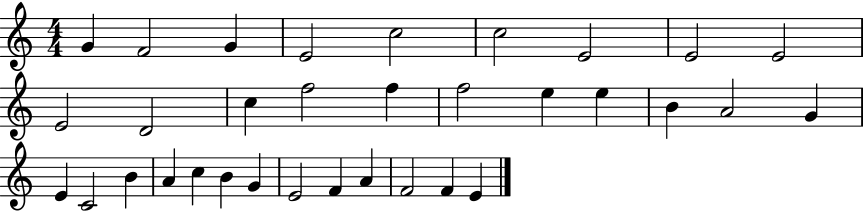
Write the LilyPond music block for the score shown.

{
  \clef treble
  \numericTimeSignature
  \time 4/4
  \key c \major
  g'4 f'2 g'4 | e'2 c''2 | c''2 e'2 | e'2 e'2 | \break e'2 d'2 | c''4 f''2 f''4 | f''2 e''4 e''4 | b'4 a'2 g'4 | \break e'4 c'2 b'4 | a'4 c''4 b'4 g'4 | e'2 f'4 a'4 | f'2 f'4 e'4 | \break \bar "|."
}